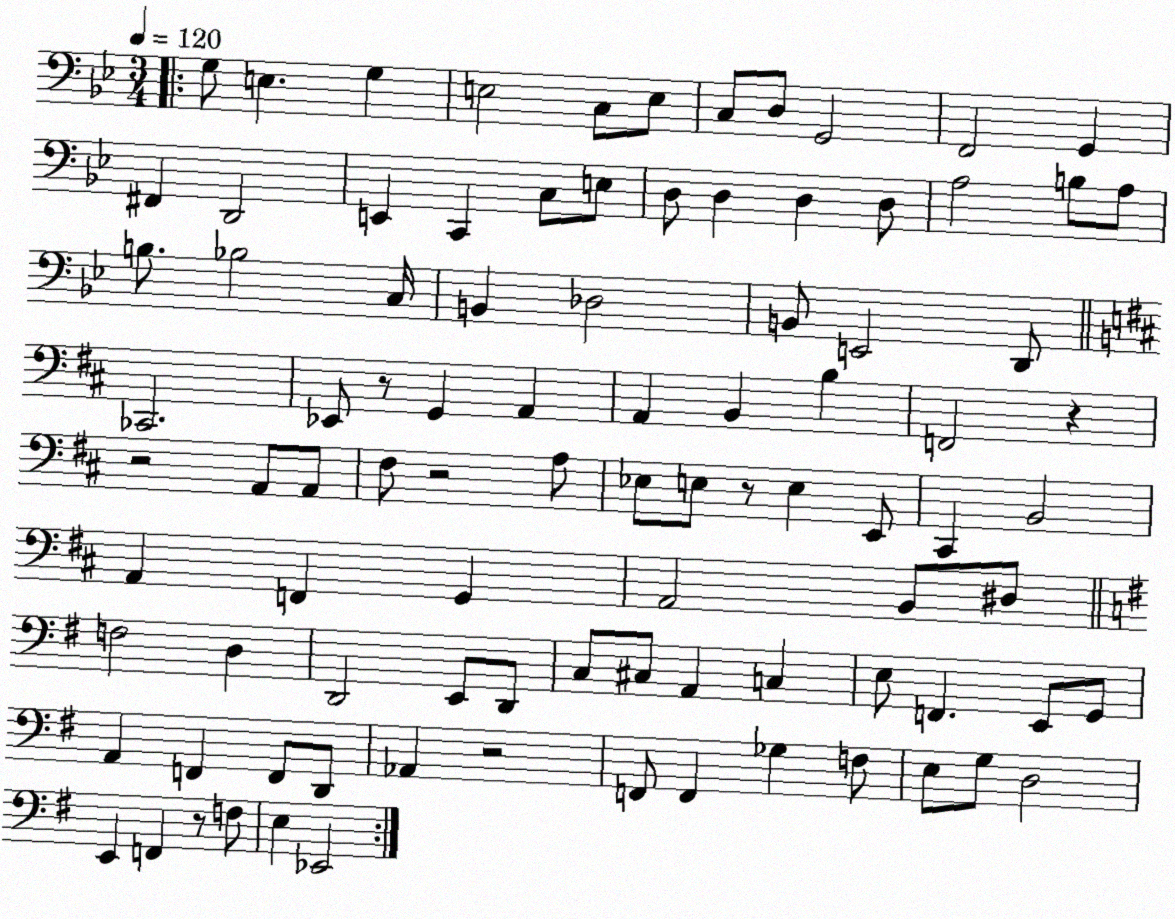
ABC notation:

X:1
T:
M:3/4
L:1/8
Q:1/4=120
K:Bb clef=bass
|: G, =E,3 G,2 | =E,4 C, =E, | C, D, G,,4 | F,,4 G,,2 |
^F,,2 D,,4 | =E,,2 C,,2 C, =E, | D, D,2 D,2 D, | A,4 =B, A, |
=B,3/2 _B,4 C,/2 | =B,,2 _D,4 | =B,, =E,,4 D,, ||
K:D clef=bass
_C,,6 | _E,, z G,,2 A,,2 | A,,2 B,,2 B,2 | =F,,4 z2 |
z4 A,, A,, | F, z4 A, | _E, =E, z =E,2 =E,, | C,,2 B,,4 |
A,,2 =F,,2 G,,2 | A,,4 B,, ^D, ||
K:G clef=bass
=F,4 D,2 | D,,4 E,, D,, | C, ^C, A,,2 =C,2 | E, =F,,3 E,, G,, |
A,,2 =F,,2 =F,, D,, | _A,,2 z4 | =F,, =F,,2 _G,2 =F, | E, G, D,4 |
E,,2 =F,,2 z =F, | E,2 _E,,4 :|